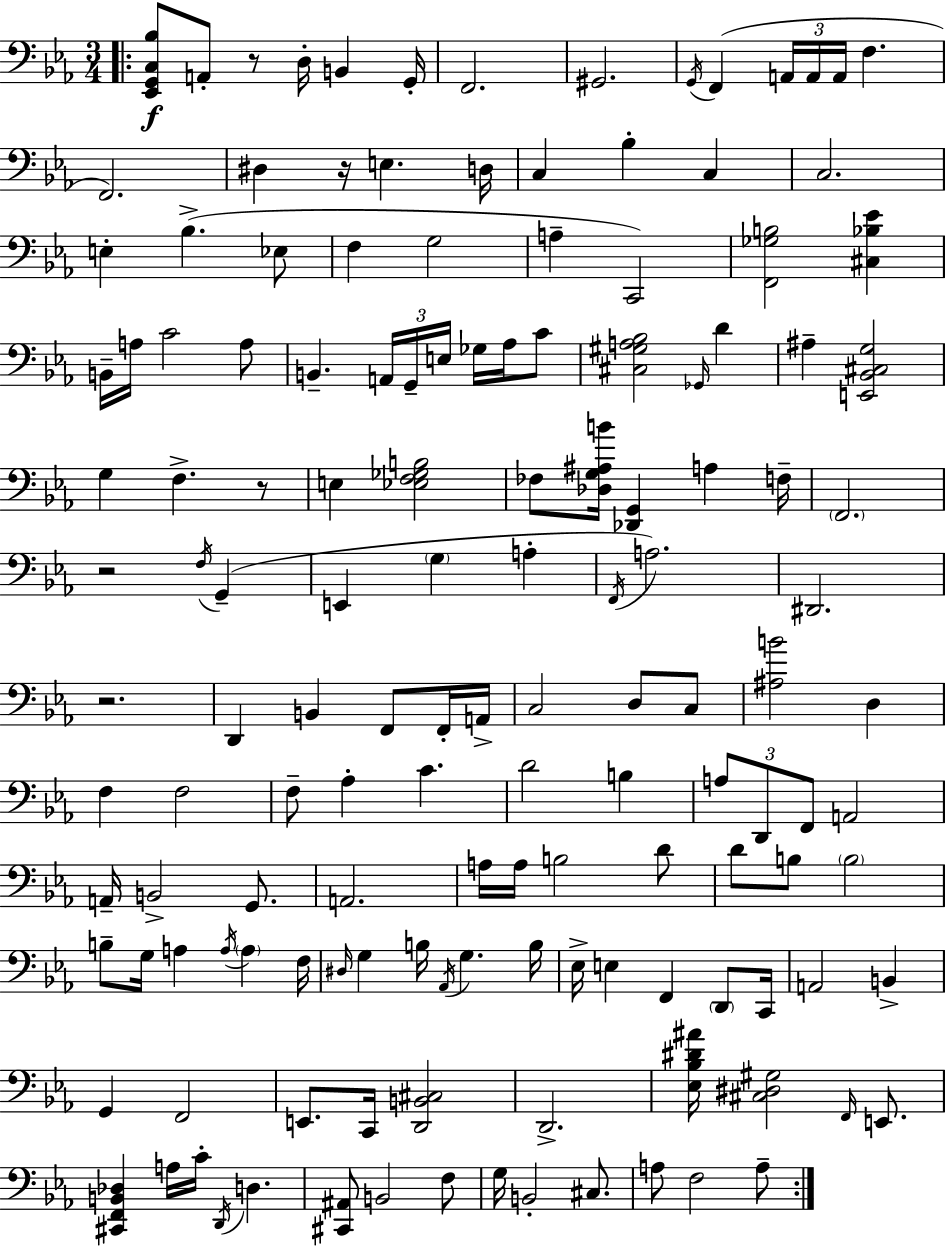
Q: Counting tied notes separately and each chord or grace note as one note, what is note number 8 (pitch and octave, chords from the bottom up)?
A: G2